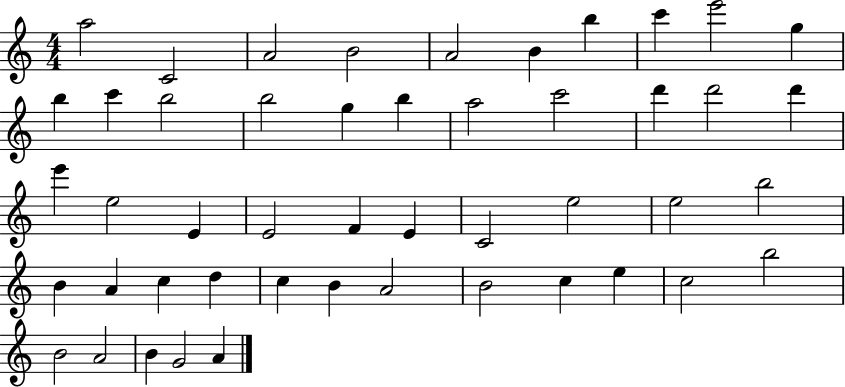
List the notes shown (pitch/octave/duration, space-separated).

A5/h C4/h A4/h B4/h A4/h B4/q B5/q C6/q E6/h G5/q B5/q C6/q B5/h B5/h G5/q B5/q A5/h C6/h D6/q D6/h D6/q E6/q E5/h E4/q E4/h F4/q E4/q C4/h E5/h E5/h B5/h B4/q A4/q C5/q D5/q C5/q B4/q A4/h B4/h C5/q E5/q C5/h B5/h B4/h A4/h B4/q G4/h A4/q